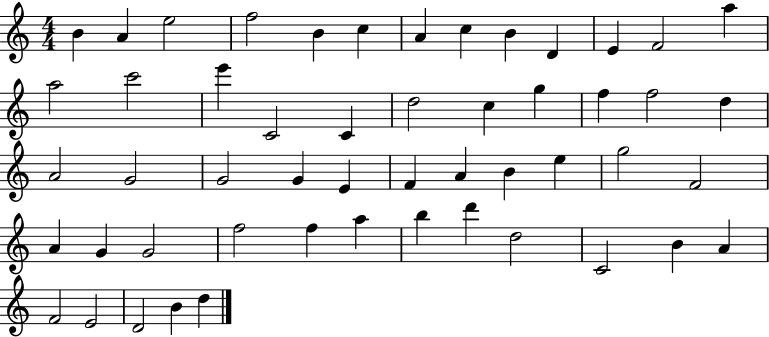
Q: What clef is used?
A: treble